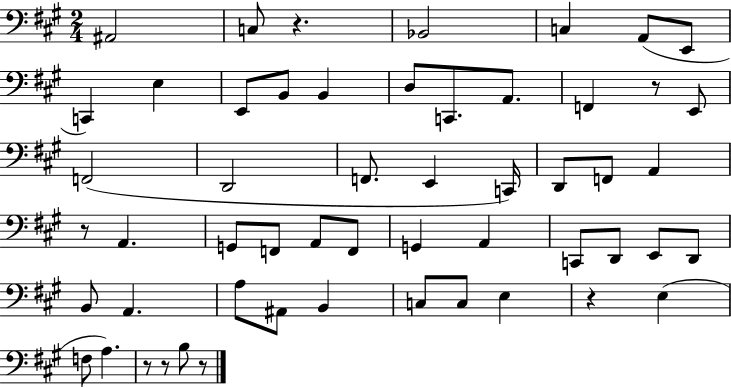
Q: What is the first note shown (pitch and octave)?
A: A#2